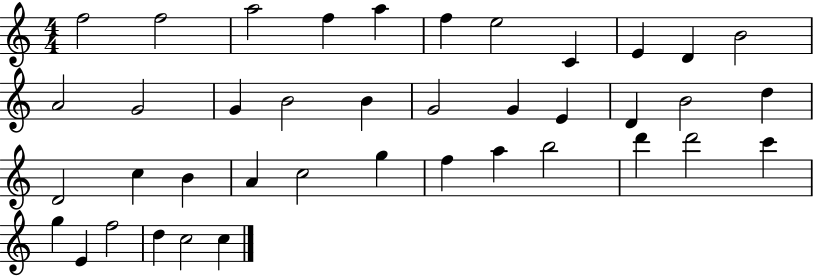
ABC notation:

X:1
T:
M:4/4
L:1/8
K:C
f4 f4 | a4 f2 a2 | f2 e4 C2 | E2 D2 B4 |
A4 G4 | G2 B4 B2 | G4 G2 E2 | D2 B4 d2 |
D4 c2 B2 | A2 c4 g2 | f2 a2 b4 | d'2 d'4 c'2 |
g2 E2 f4 | d2 c4 c2 |]